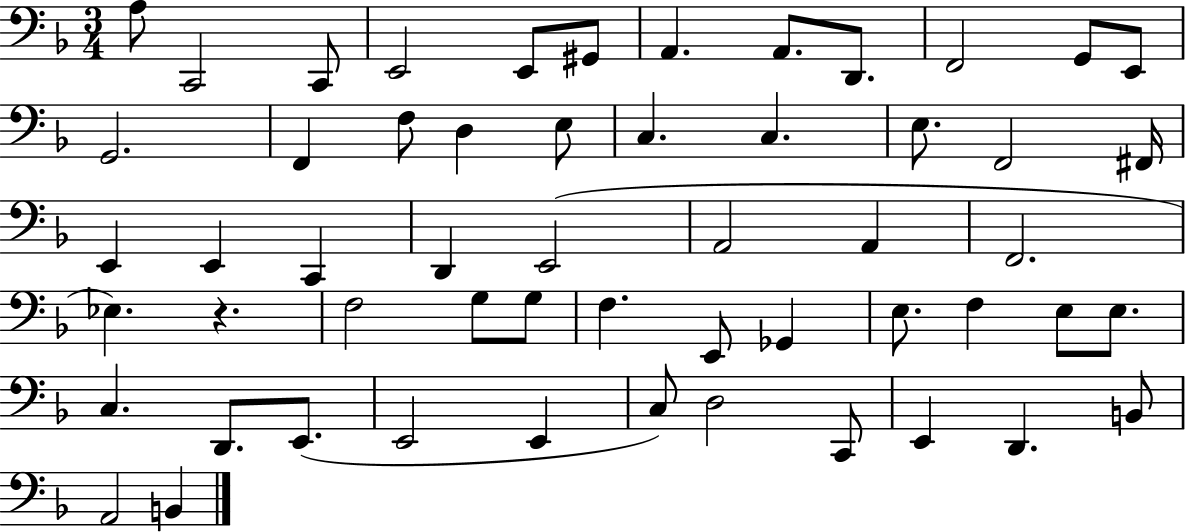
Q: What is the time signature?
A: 3/4